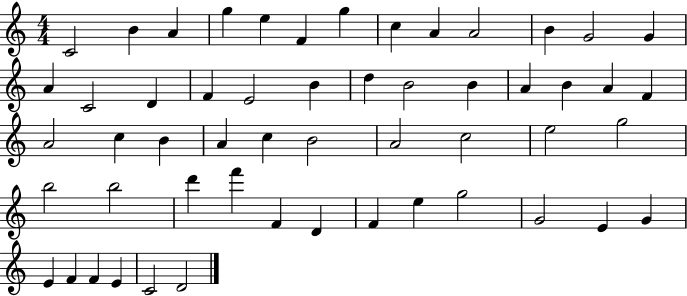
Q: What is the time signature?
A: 4/4